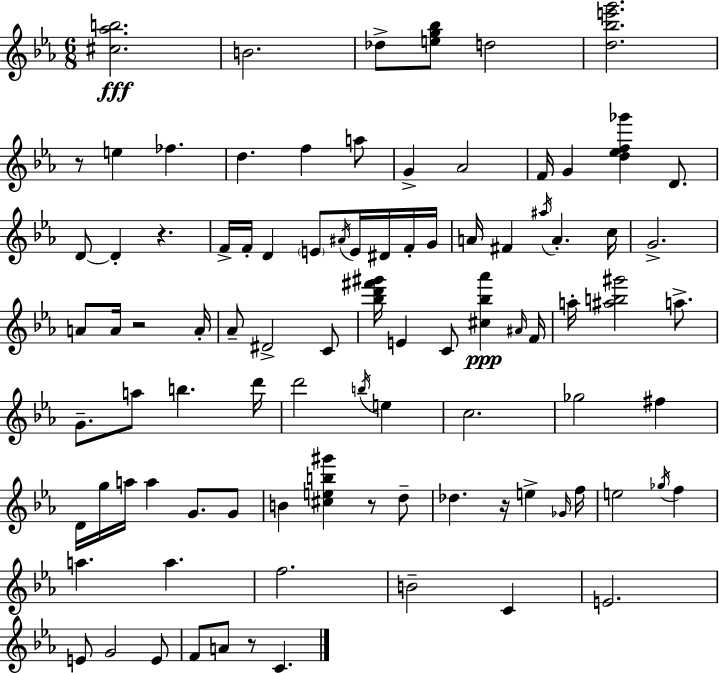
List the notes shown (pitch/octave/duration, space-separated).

[C#5,Ab5,B5]/h. B4/h. Db5/e [E5,G5,Bb5]/e D5/h [D5,Bb5,E6,G6]/h. R/e E5/q Fb5/q. D5/q. F5/q A5/e G4/q Ab4/h F4/s G4/q [D5,Eb5,F5,Gb6]/q D4/e. D4/e D4/q R/q. F4/s F4/s D4/q E4/e {A#4/s} E4/s D#4/s F4/s G4/s A4/s F#4/q {A#5/s} A4/q. C5/s G4/h. A4/e A4/s R/h A4/s Ab4/e D#4/h C4/e [Bb5,D6,F#6,G#6]/s E4/q C4/e [C#5,Bb5,Ab6]/q {A#4/s} F4/s A5/s [A#5,B5,G#6]/h A5/e. G4/e. A5/e B5/q. D6/s D6/h {B5/s} E5/q C5/h. Gb5/h F#5/q D4/s G5/s A5/s A5/q G4/e. G4/e B4/q [C#5,E5,B5,G#6]/q R/e D5/e Db5/q. R/s E5/q {Gb4/s} F5/s E5/h {Gb5/s} F5/q A5/q. A5/q. F5/h. B4/h C4/q E4/h. E4/e G4/h E4/e F4/e A4/e R/e C4/q.